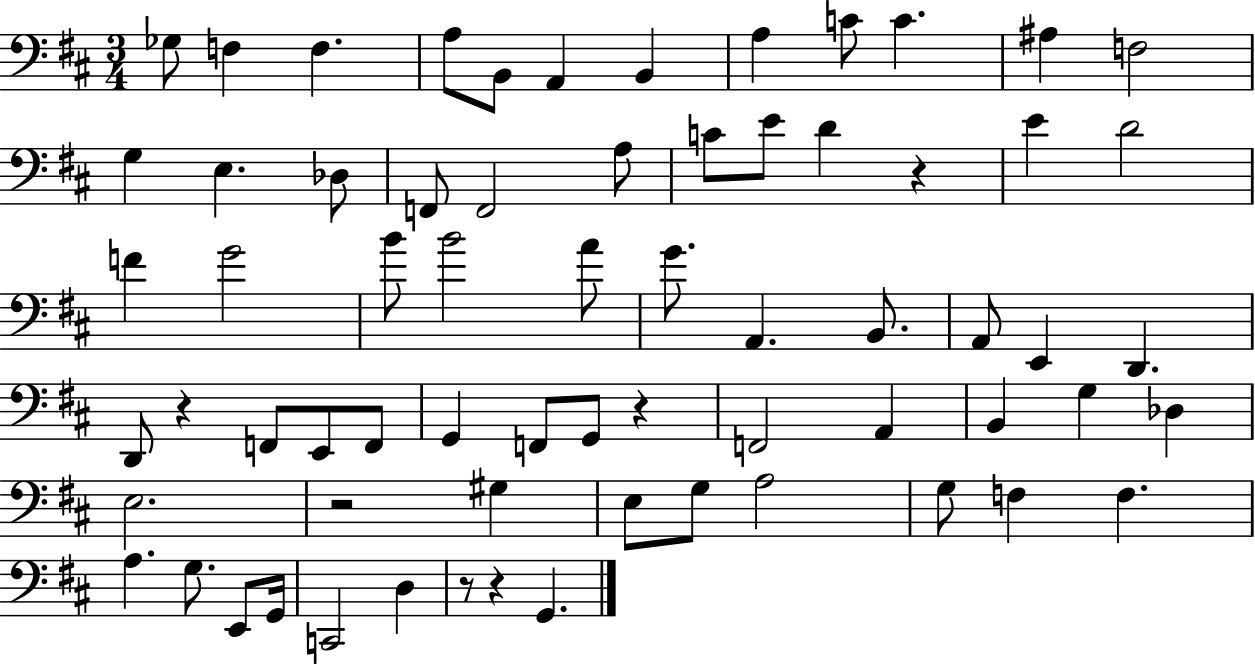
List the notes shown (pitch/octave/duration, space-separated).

Gb3/e F3/q F3/q. A3/e B2/e A2/q B2/q A3/q C4/e C4/q. A#3/q F3/h G3/q E3/q. Db3/e F2/e F2/h A3/e C4/e E4/e D4/q R/q E4/q D4/h F4/q G4/h B4/e B4/h A4/e G4/e. A2/q. B2/e. A2/e E2/q D2/q. D2/e R/q F2/e E2/e F2/e G2/q F2/e G2/e R/q F2/h A2/q B2/q G3/q Db3/q E3/h. R/h G#3/q E3/e G3/e A3/h G3/e F3/q F3/q. A3/q. G3/e. E2/e G2/s C2/h D3/q R/e R/q G2/q.